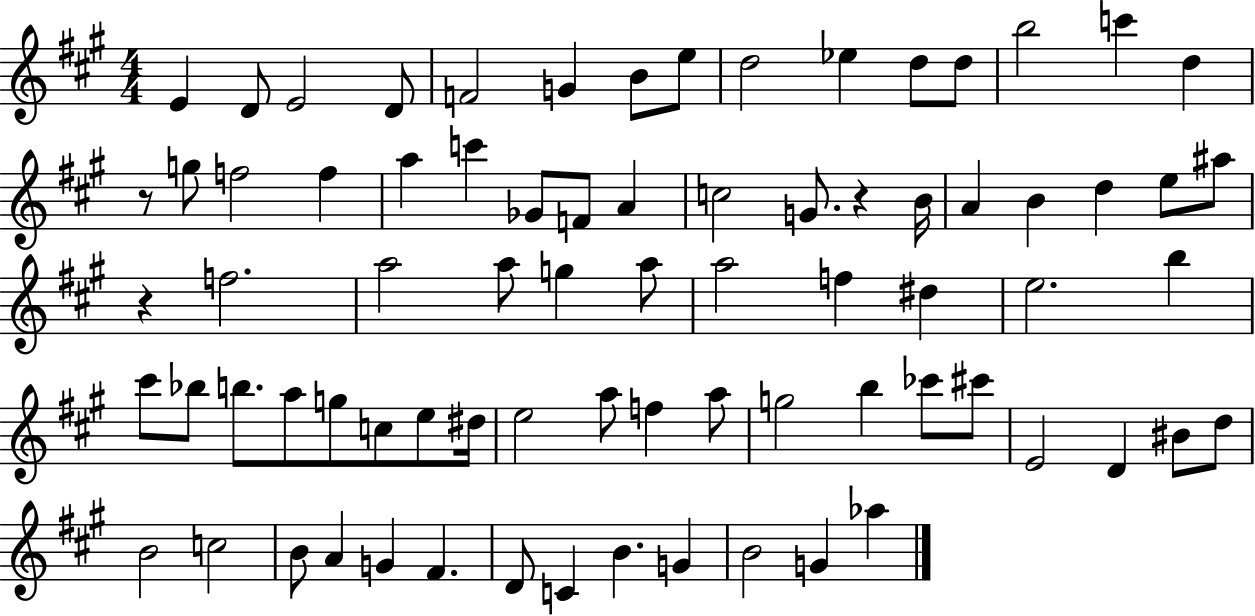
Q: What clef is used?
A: treble